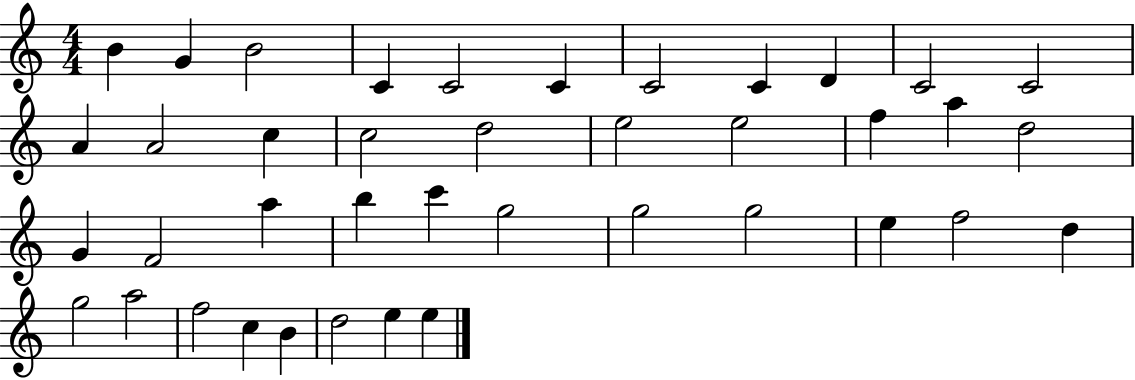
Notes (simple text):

B4/q G4/q B4/h C4/q C4/h C4/q C4/h C4/q D4/q C4/h C4/h A4/q A4/h C5/q C5/h D5/h E5/h E5/h F5/q A5/q D5/h G4/q F4/h A5/q B5/q C6/q G5/h G5/h G5/h E5/q F5/h D5/q G5/h A5/h F5/h C5/q B4/q D5/h E5/q E5/q